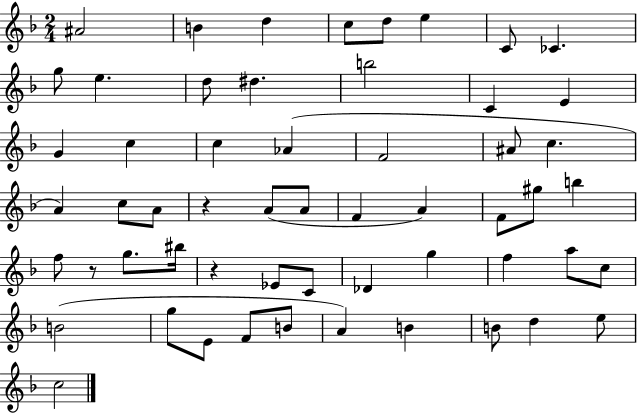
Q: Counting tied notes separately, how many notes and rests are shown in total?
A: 56